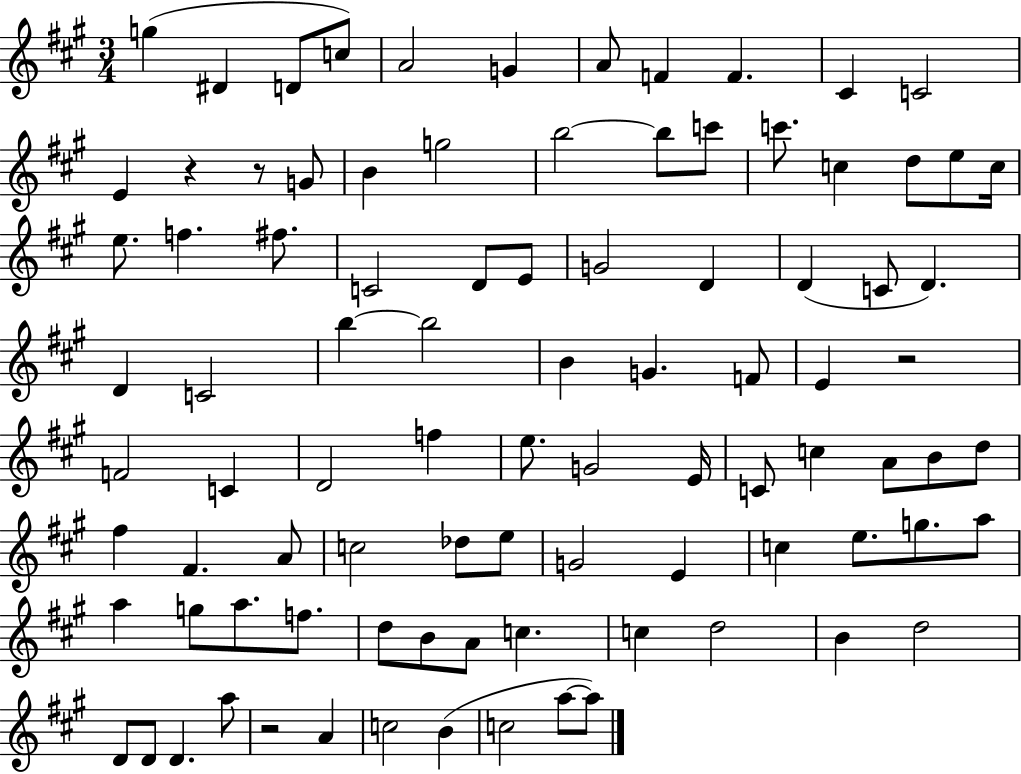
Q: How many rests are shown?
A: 4